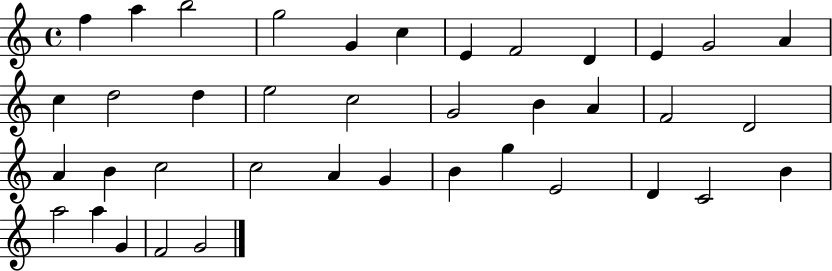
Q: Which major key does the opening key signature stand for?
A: C major